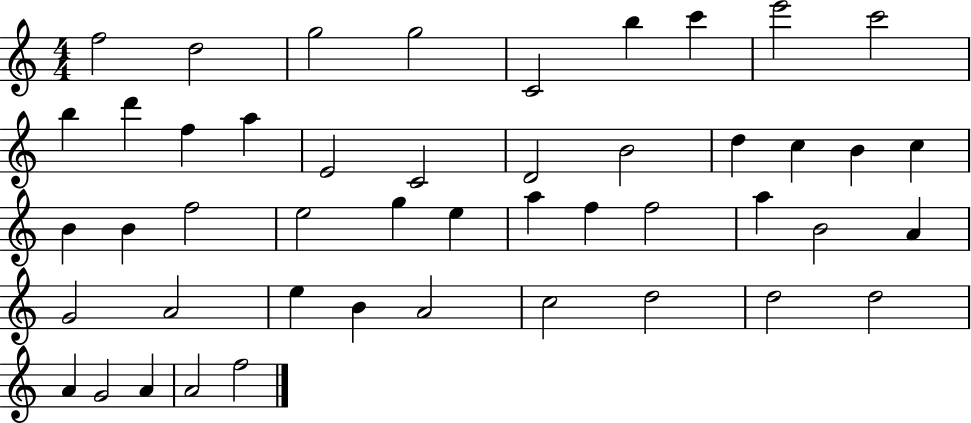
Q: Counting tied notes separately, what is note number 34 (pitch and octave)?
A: G4